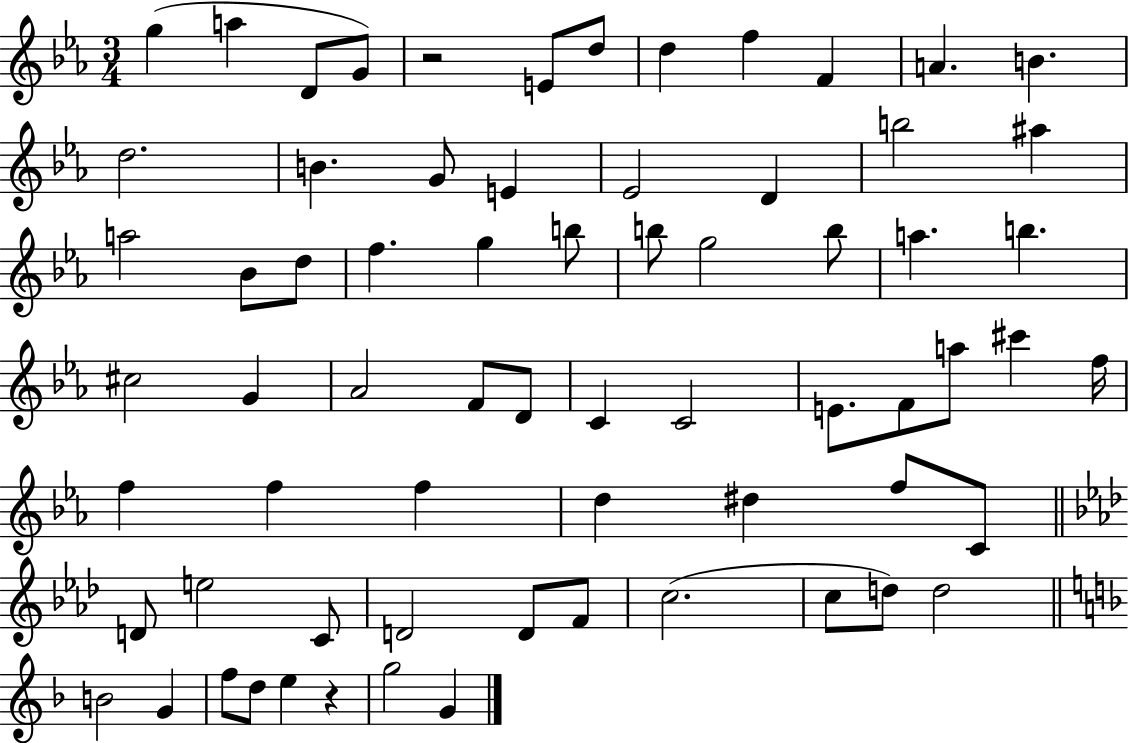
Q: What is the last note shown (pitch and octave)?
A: G4